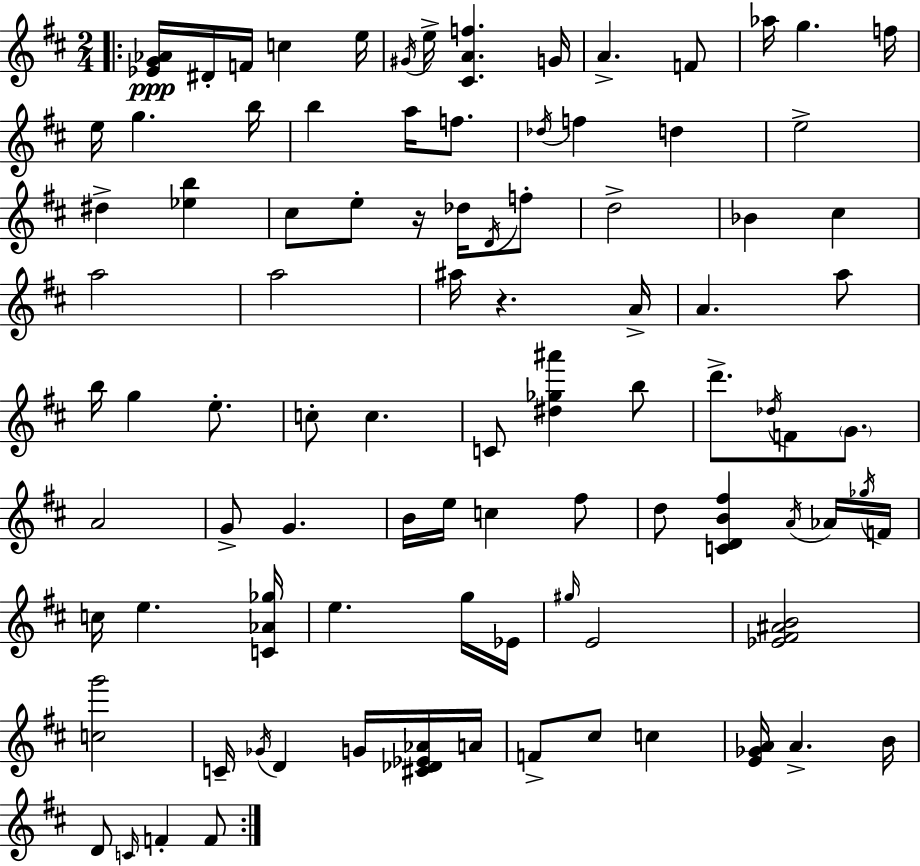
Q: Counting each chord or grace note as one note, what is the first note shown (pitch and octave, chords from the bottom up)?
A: [Eb4,G4,Ab4]